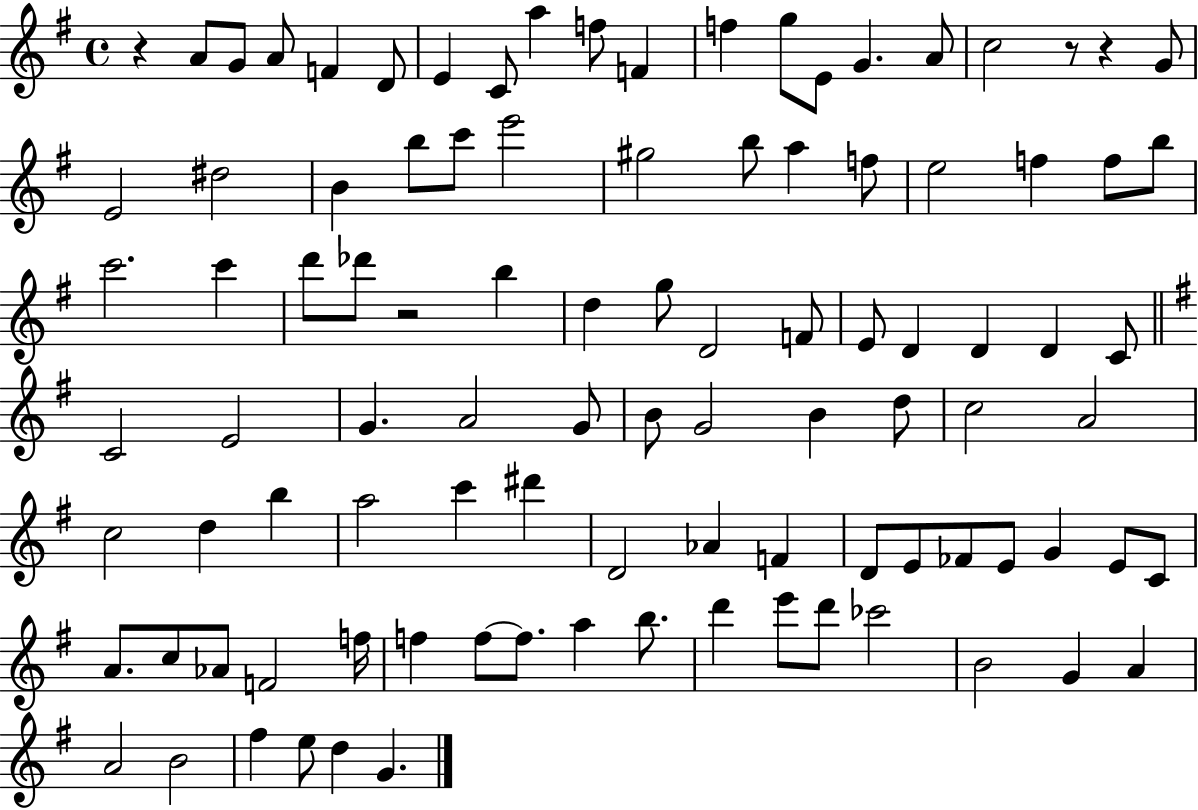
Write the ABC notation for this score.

X:1
T:
M:C
L:1/8
K:G
z2 A G A =F2 D | E2 C a2 =f =F2 | =f2 g E G3 A | c4 z z2 G |
E4 ^d4 | B2 b c' e'4 | ^g4 b a2 =f | e4 =f2 =f b |
c'6 c'2 | d' _d' z4 b2 | d2 g D4 =F | E D2 D2 D2 C ||
K:G
C4 E4 | G3 A4 G | B G4 B2 d | c4 A4 |
c4 d2 b2 | a4 c'2 ^d'2 | D4 _A2 =F2 | D E _F E G2 E C |
A3/2 c _A =F4 =f/2 | =f2 =f- =f3/2 a2 b3/2 | d'2 e' d' _c'4 | B4 G2 A2 |
A4 B4 | f2 e d2 G3 |]